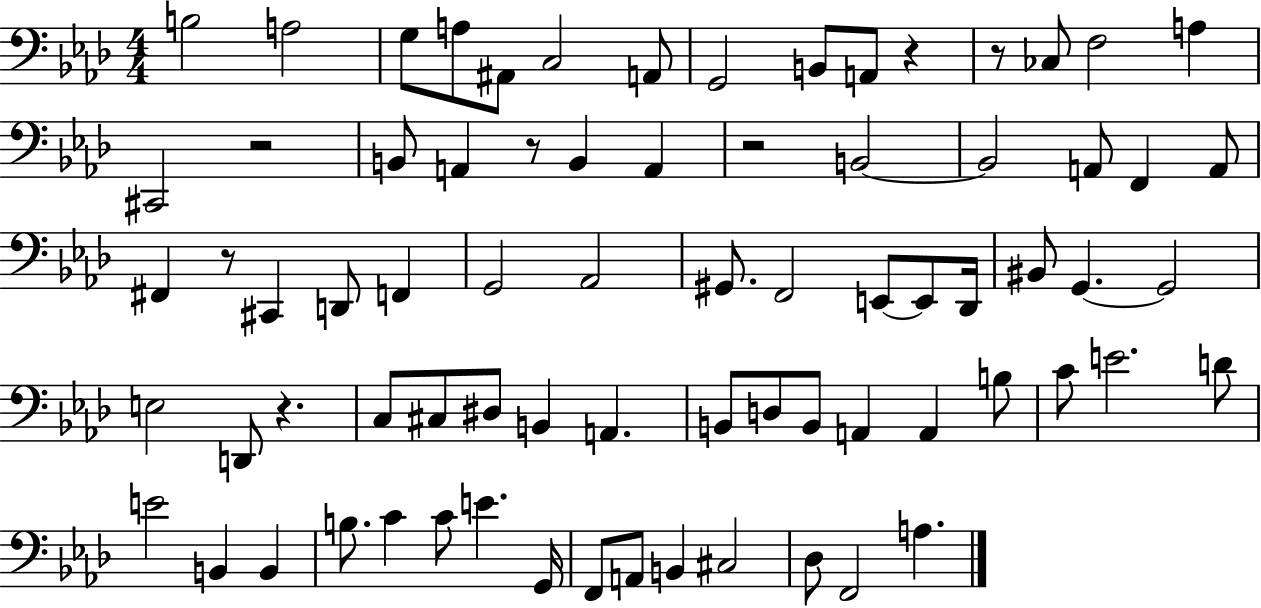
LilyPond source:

{
  \clef bass
  \numericTimeSignature
  \time 4/4
  \key aes \major
  b2 a2 | g8 a8 ais,8 c2 a,8 | g,2 b,8 a,8 r4 | r8 ces8 f2 a4 | \break cis,2 r2 | b,8 a,4 r8 b,4 a,4 | r2 b,2~ | b,2 a,8 f,4 a,8 | \break fis,4 r8 cis,4 d,8 f,4 | g,2 aes,2 | gis,8. f,2 e,8~ e,8 des,16 | bis,8 g,4.~ g,2 | \break e2 d,8 r4. | c8 cis8 dis8 b,4 a,4. | b,8 d8 b,8 a,4 a,4 b8 | c'8 e'2. d'8 | \break e'2 b,4 b,4 | b8. c'4 c'8 e'4. g,16 | f,8 a,8 b,4 cis2 | des8 f,2 a4. | \break \bar "|."
}